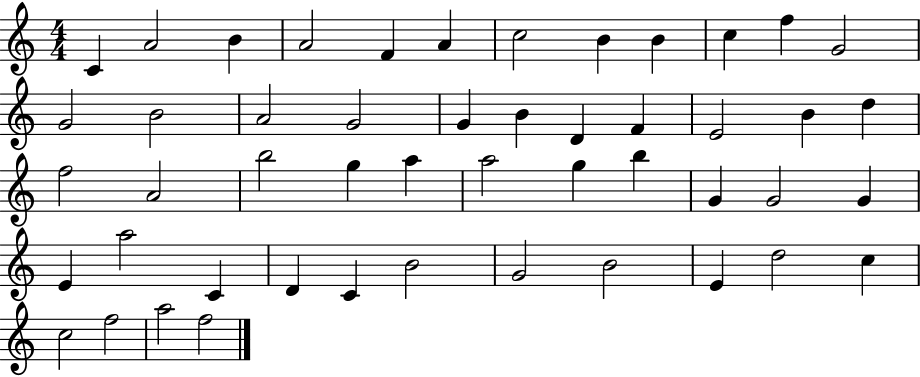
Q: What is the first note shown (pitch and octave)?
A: C4